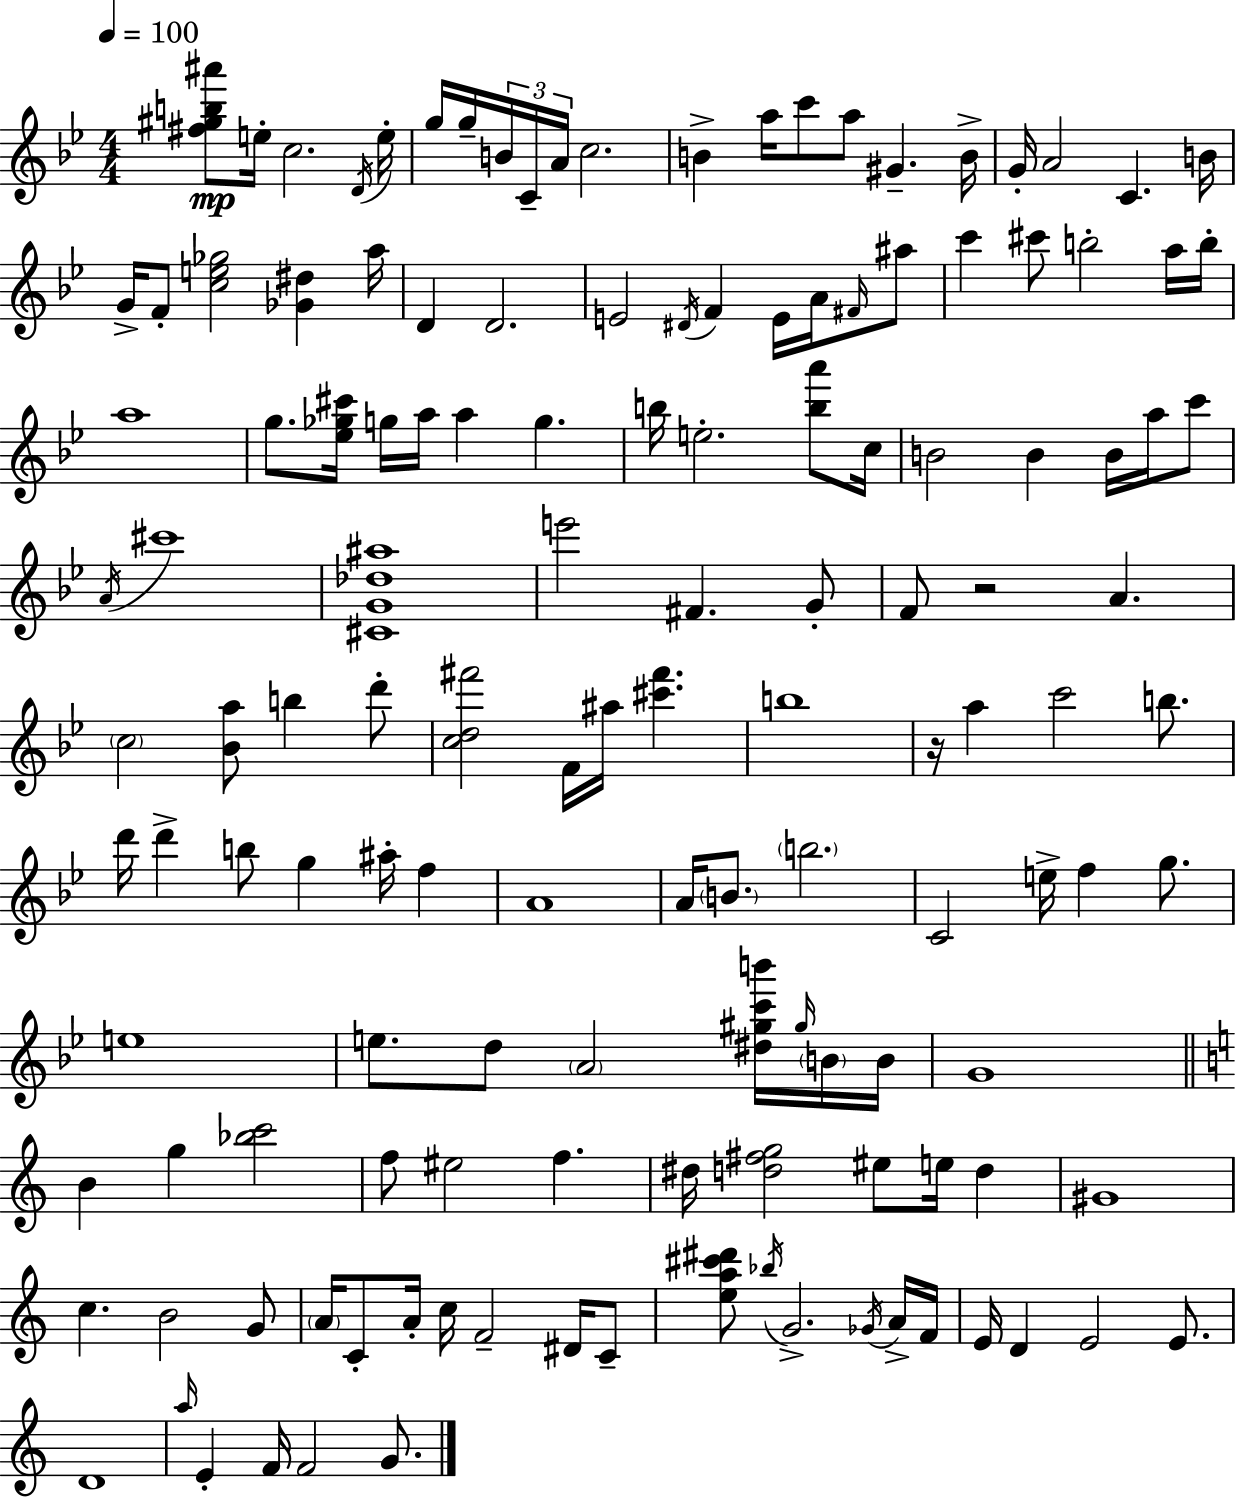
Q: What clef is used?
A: treble